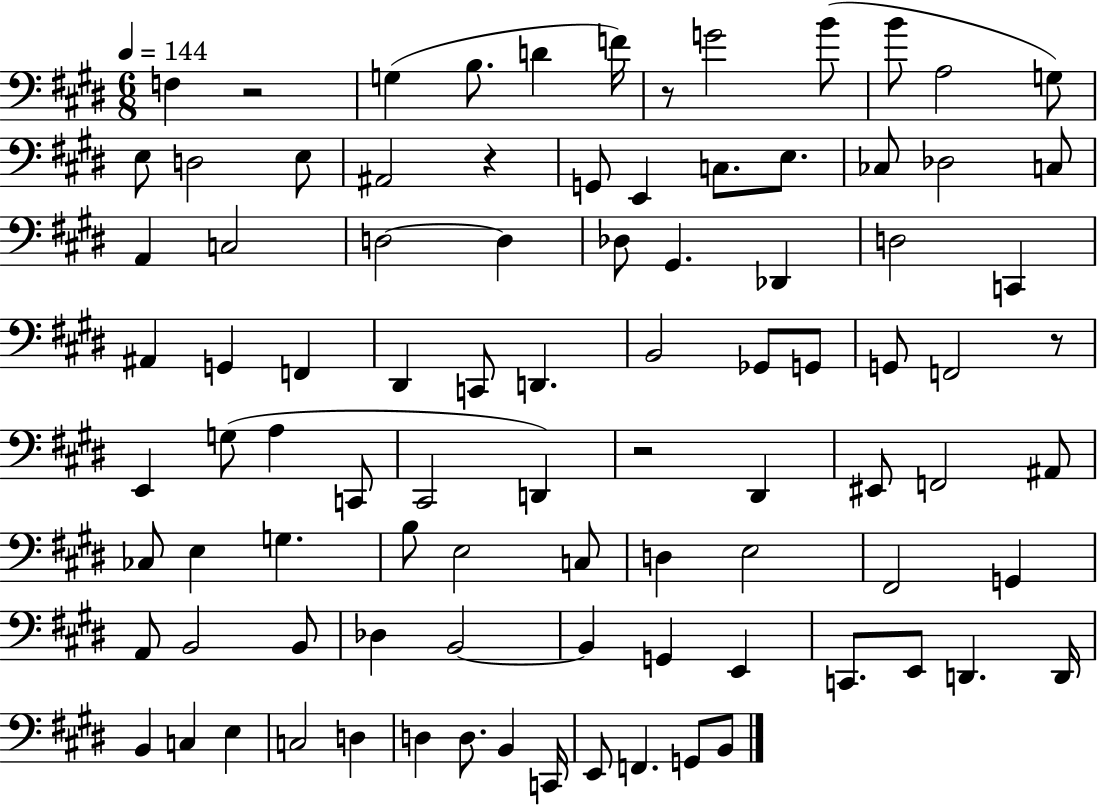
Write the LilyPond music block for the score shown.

{
  \clef bass
  \numericTimeSignature
  \time 6/8
  \key e \major
  \tempo 4 = 144
  f4 r2 | g4( b8. d'4 f'16) | r8 g'2 b'8( | b'8 a2 g8) | \break e8 d2 e8 | ais,2 r4 | g,8 e,4 c8. e8. | ces8 des2 c8 | \break a,4 c2 | d2~ d4 | des8 gis,4. des,4 | d2 c,4 | \break ais,4 g,4 f,4 | dis,4 c,8 d,4. | b,2 ges,8 g,8 | g,8 f,2 r8 | \break e,4 g8( a4 c,8 | cis,2 d,4) | r2 dis,4 | eis,8 f,2 ais,8 | \break ces8 e4 g4. | b8 e2 c8 | d4 e2 | fis,2 g,4 | \break a,8 b,2 b,8 | des4 b,2~ | b,4 g,4 e,4 | c,8. e,8 d,4. d,16 | \break b,4 c4 e4 | c2 d4 | d4 d8. b,4 c,16 | e,8 f,4. g,8 b,8 | \break \bar "|."
}